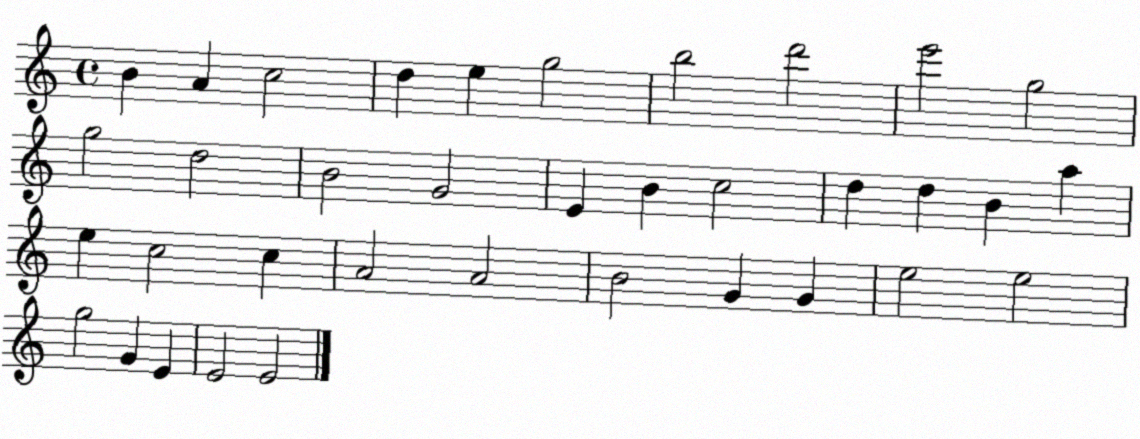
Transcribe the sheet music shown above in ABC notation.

X:1
T:
M:C
L:1/8
K:C
B2 A2 c4 | d2 e2 g4 | b4 d'4 | e'4 g4 |
g4 d4 | B4 G4 | E2 B2 c4 | d2 d2 B2 a2 |
e2 c4 c2 | A4 A4 | B4 G2 G2 | e4 e4 |
g4 G2 E2 | E4 E4 |]